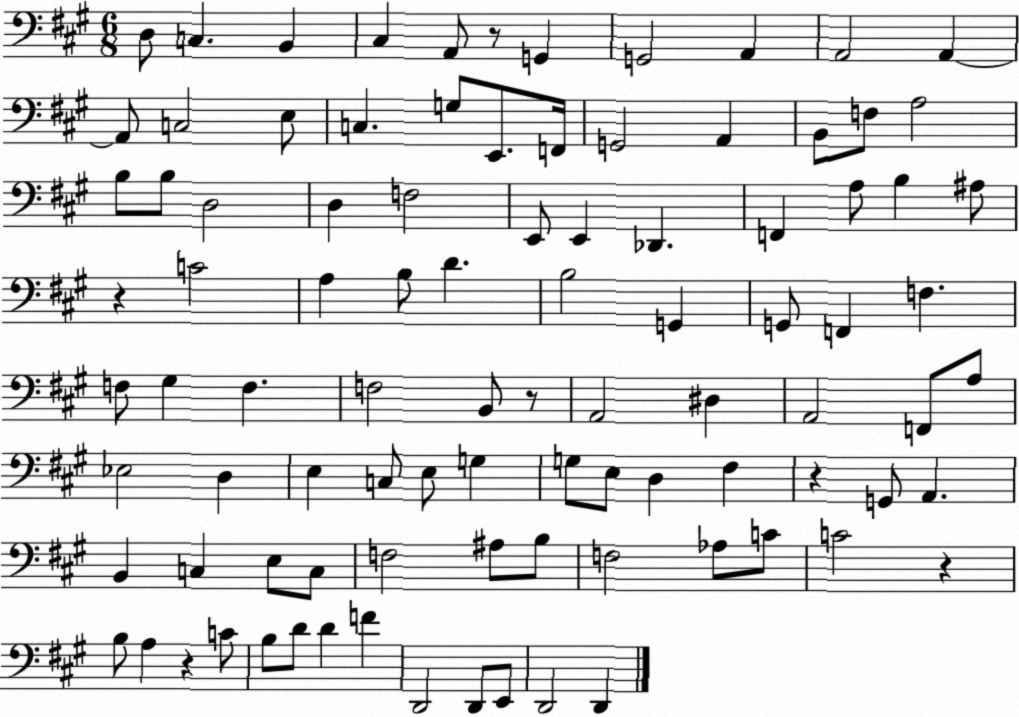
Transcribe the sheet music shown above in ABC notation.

X:1
T:
M:6/8
L:1/8
K:A clef=bass
D, =C,3 B,,2 | C,2 A,, z =G,,2 | =G,,4 A,,2 | A,,4 A,,2- |
A,, =C,4 E, | =C,3 =G, E,,3/2 =F,,/2 | =G,,4 A,,2 | B,, =F, A,4 |
B, B, D,4 | D,2 =F,4 | E,, E,,2 _D,,3 | =F,,2 A, B,2 ^A, |
z2 =C4 | A,2 B, D3 | B,4 =G,,2 | =G,, =F,,2 =F,3 |
=F, G,2 =F,3 | =F,4 B,, z | A,,4 ^D,2 | A,,4 =F,, A, |
_E,4 D,2 | E,2 =C, E, =G,2 | =G, E, D,2 F,2 | z2 =G,, A,,3 |
B,,2 =C,2 E, =C, | =F,4 ^A, B, | =F,4 _A, =C | =C4 z2 |
B, A,2 z2 =C | B, D D2 =F2 | D,,4 D,, E,, | D,,4 D,,2 |]